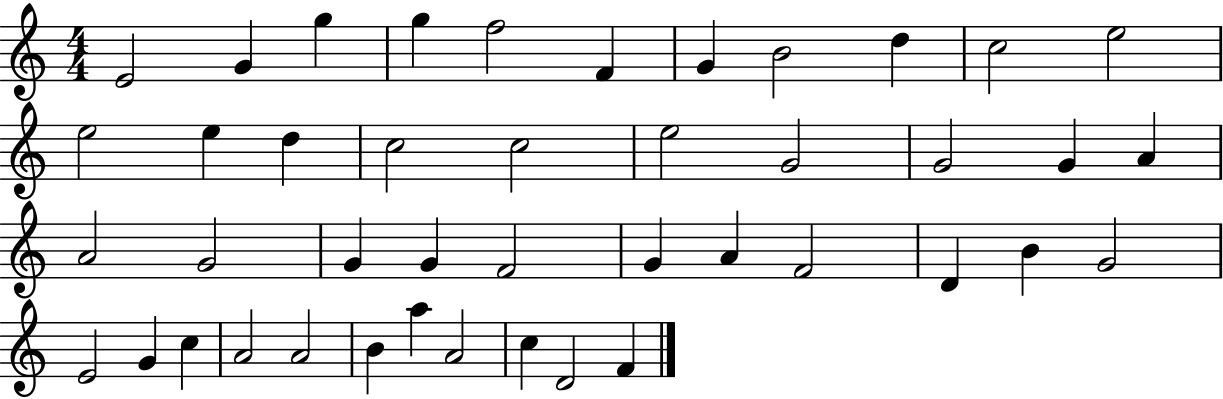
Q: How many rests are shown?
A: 0